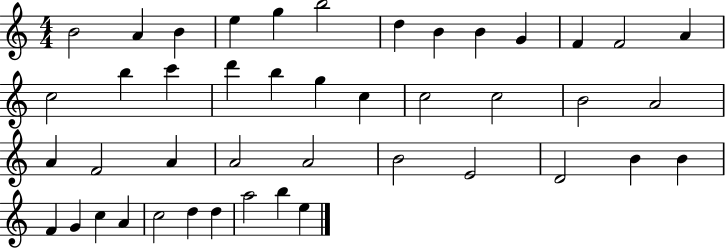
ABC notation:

X:1
T:
M:4/4
L:1/8
K:C
B4 A2 B2 | e2 g2 b4 | d2 B2 B2 G2 | F2 F4 A2 |
c4 b2 c'2 | d'2 b2 g2 c2 | c4 c4 | B4 A4 |
A2 F4 A2 | A4 A4 | B4 E4 | D4 B2 B2 |
F2 G2 c2 A2 | c4 d2 d2 | a4 b2 e2 |]